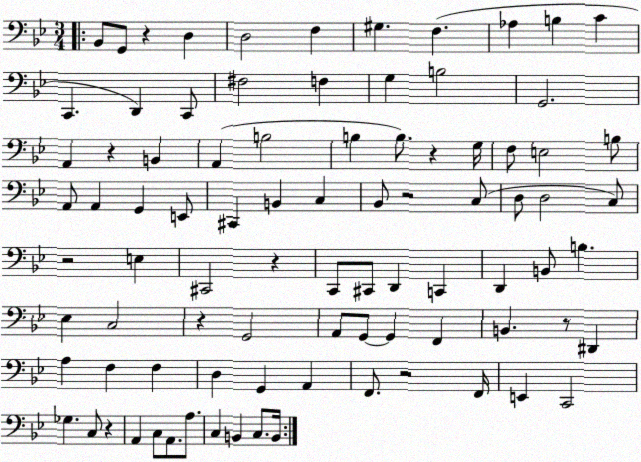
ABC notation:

X:1
T:
M:3/4
L:1/8
K:Bb clef=bass
|: B,, G,, z2 D,2 | D,4 F,2 | ^G,3 (F,3 | _A,2 =B,2 C2 |
C,,3 D,,2) C,, | ^F,4 =F,2 | G,2 =B,4 | G,,6 |
A,,2 z2 =B,,2 | (A,,2 =B,4 | =B,2 =B,3/2) z2 G,/2 | F, =E,4 =B, |
A,, A,,2 G,,2 =E,, | ^C,,2 =B,,2 =C,2 | B,, z4 (C, | D, D,4 C,) |
z4 =E,2 | ^C,,4 z2 | C,, ^C,, D,,2 =C,,2 | D,,2 =B,, =B,3 |
E,2 C,4 | z2 G,,4 | A,, G,,- G,,2 F,,2 | =B,,3 z ^D,,2 |
A,2 F,2 F,2 | D,2 G,,2 A,,2 | F,,3/2 z4 F,,/2 | =E,,2 C,,4 |
_G,3 C, z2 | A,,2 C, A,,3/2 A,3/2 | C,2 =B,,2 C,3/2 =B,,/2 :|